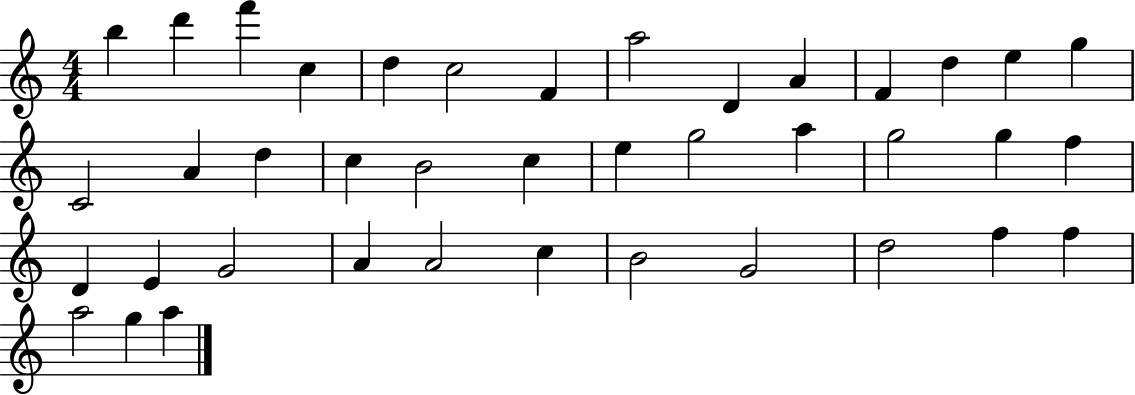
{
  \clef treble
  \numericTimeSignature
  \time 4/4
  \key c \major
  b''4 d'''4 f'''4 c''4 | d''4 c''2 f'4 | a''2 d'4 a'4 | f'4 d''4 e''4 g''4 | \break c'2 a'4 d''4 | c''4 b'2 c''4 | e''4 g''2 a''4 | g''2 g''4 f''4 | \break d'4 e'4 g'2 | a'4 a'2 c''4 | b'2 g'2 | d''2 f''4 f''4 | \break a''2 g''4 a''4 | \bar "|."
}